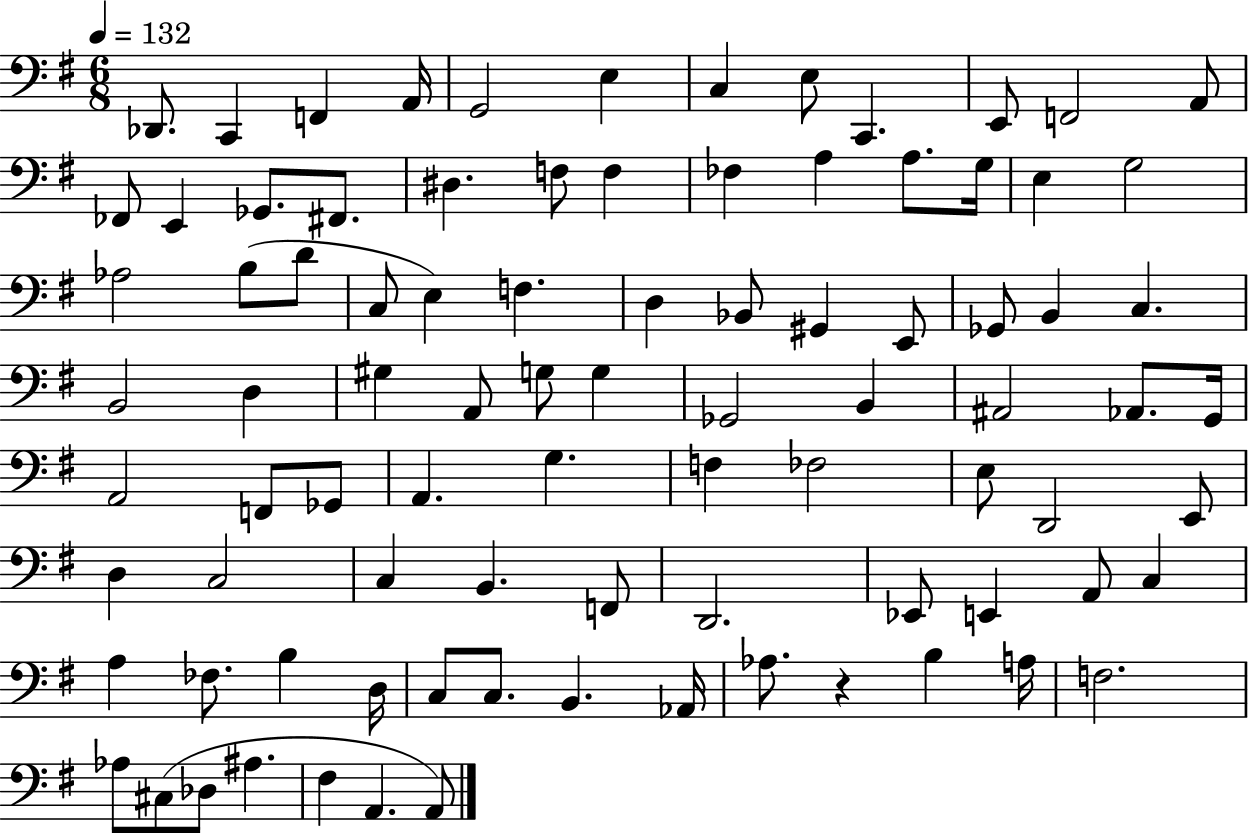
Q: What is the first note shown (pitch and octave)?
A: Db2